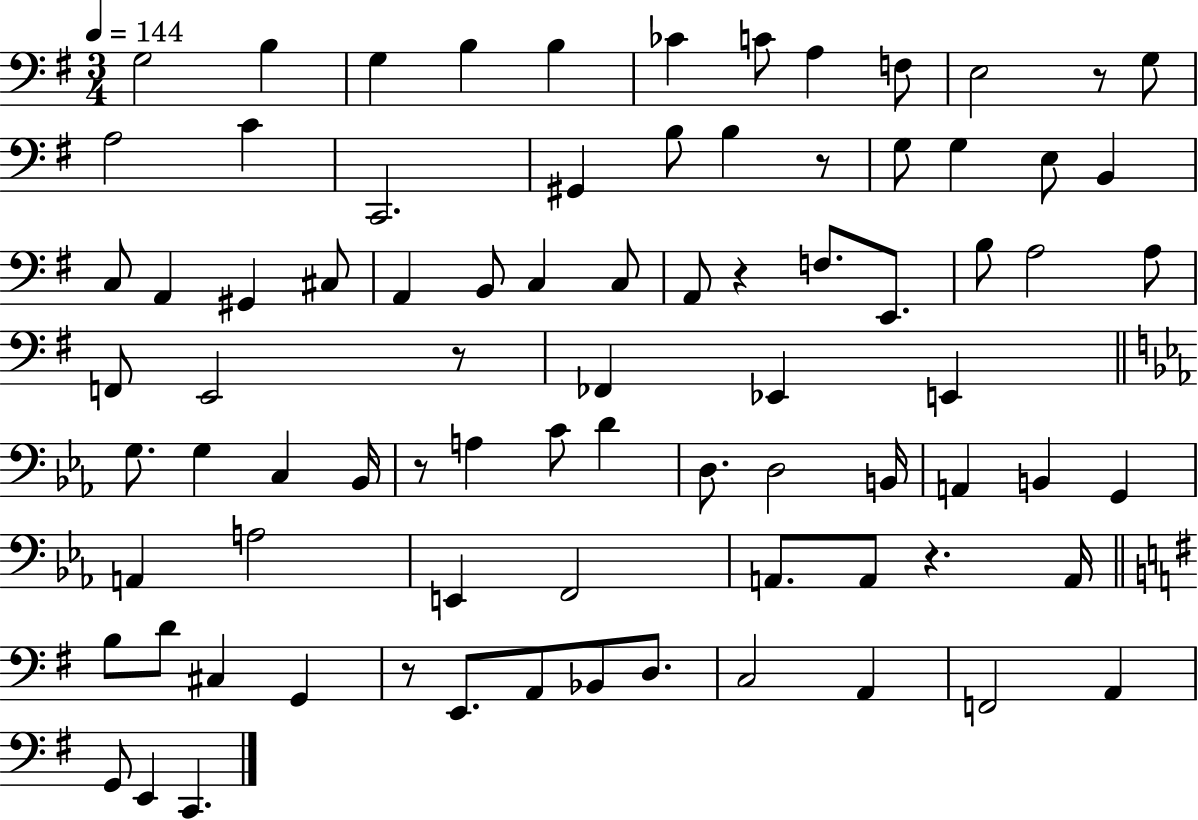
G3/h B3/q G3/q B3/q B3/q Cb4/q C4/e A3/q F3/e E3/h R/e G3/e A3/h C4/q C2/h. G#2/q B3/e B3/q R/e G3/e G3/q E3/e B2/q C3/e A2/q G#2/q C#3/e A2/q B2/e C3/q C3/e A2/e R/q F3/e. E2/e. B3/e A3/h A3/e F2/e E2/h R/e Fb2/q Eb2/q E2/q G3/e. G3/q C3/q Bb2/s R/e A3/q C4/e D4/q D3/e. D3/h B2/s A2/q B2/q G2/q A2/q A3/h E2/q F2/h A2/e. A2/e R/q. A2/s B3/e D4/e C#3/q G2/q R/e E2/e. A2/e Bb2/e D3/e. C3/h A2/q F2/h A2/q G2/e E2/q C2/q.